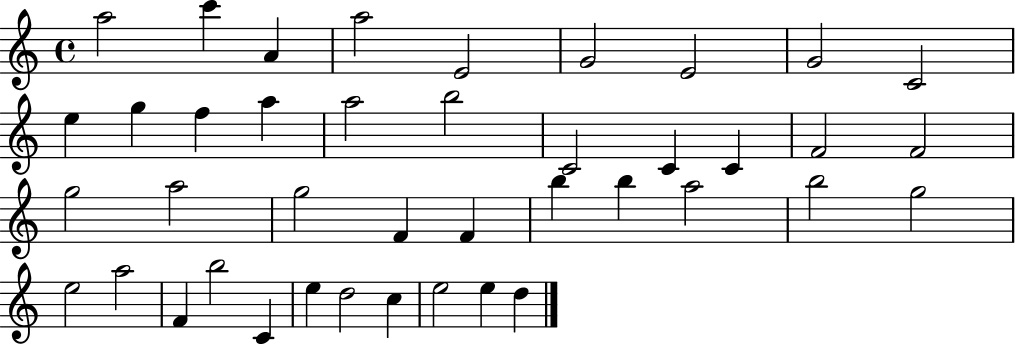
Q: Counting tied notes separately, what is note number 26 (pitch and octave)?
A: B5